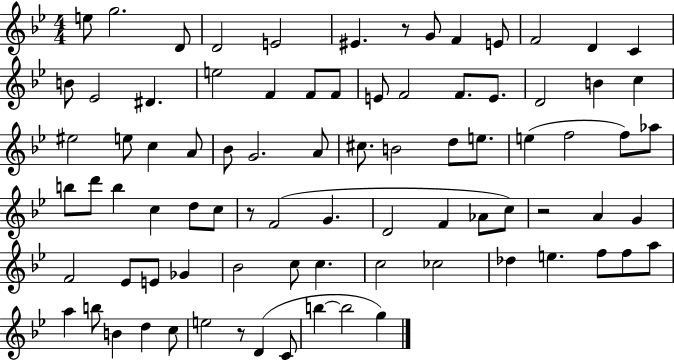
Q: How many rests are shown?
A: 4